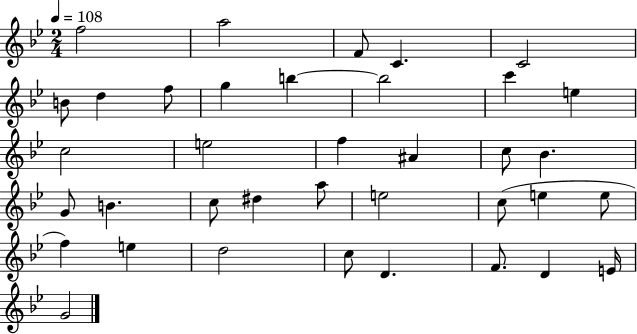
{
  \clef treble
  \numericTimeSignature
  \time 2/4
  \key bes \major
  \tempo 4 = 108
  f''2 | a''2 | f'8 c'4. | c'2 | \break b'8 d''4 f''8 | g''4 b''4~ | b''2 | c'''4 e''4 | \break c''2 | e''2 | f''4 ais'4 | c''8 bes'4. | \break g'8 b'4. | c''8 dis''4 a''8 | e''2 | c''8( e''4 e''8 | \break f''4) e''4 | d''2 | c''8 d'4. | f'8. d'4 e'16 | \break g'2 | \bar "|."
}